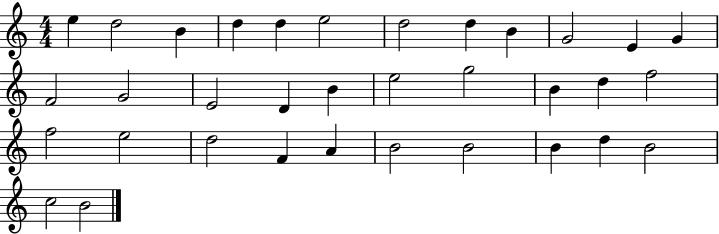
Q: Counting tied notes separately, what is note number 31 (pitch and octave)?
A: D5